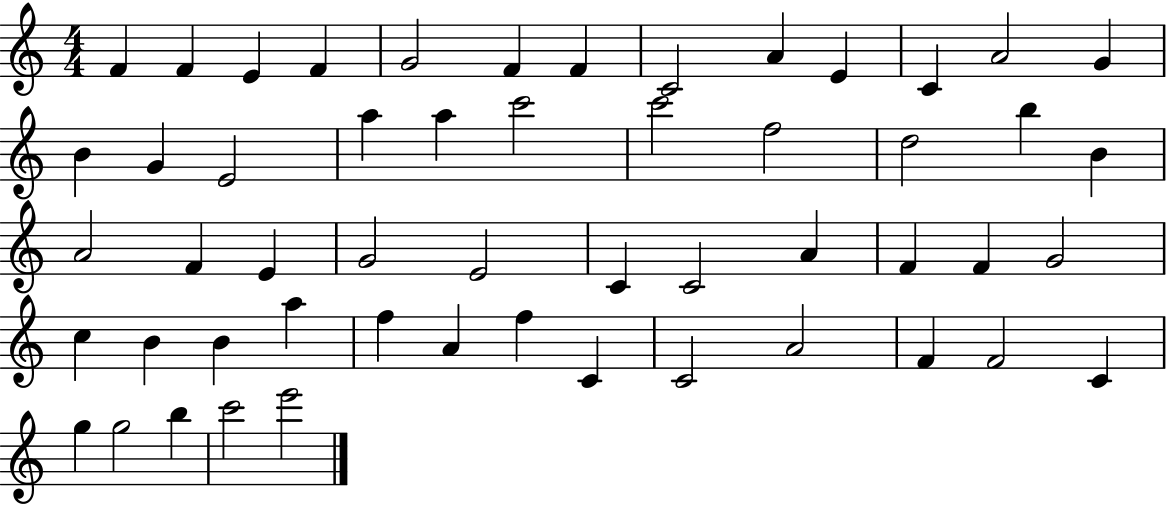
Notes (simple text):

F4/q F4/q E4/q F4/q G4/h F4/q F4/q C4/h A4/q E4/q C4/q A4/h G4/q B4/q G4/q E4/h A5/q A5/q C6/h C6/h F5/h D5/h B5/q B4/q A4/h F4/q E4/q G4/h E4/h C4/q C4/h A4/q F4/q F4/q G4/h C5/q B4/q B4/q A5/q F5/q A4/q F5/q C4/q C4/h A4/h F4/q F4/h C4/q G5/q G5/h B5/q C6/h E6/h